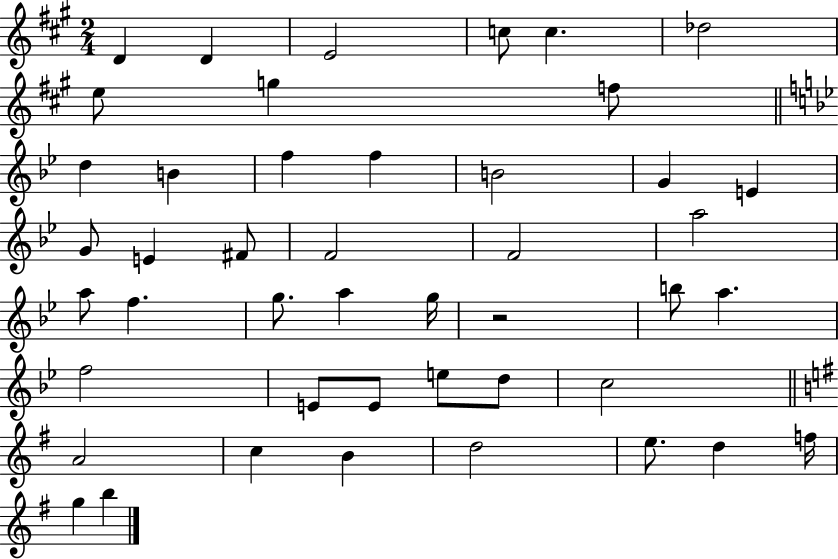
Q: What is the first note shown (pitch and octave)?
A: D4